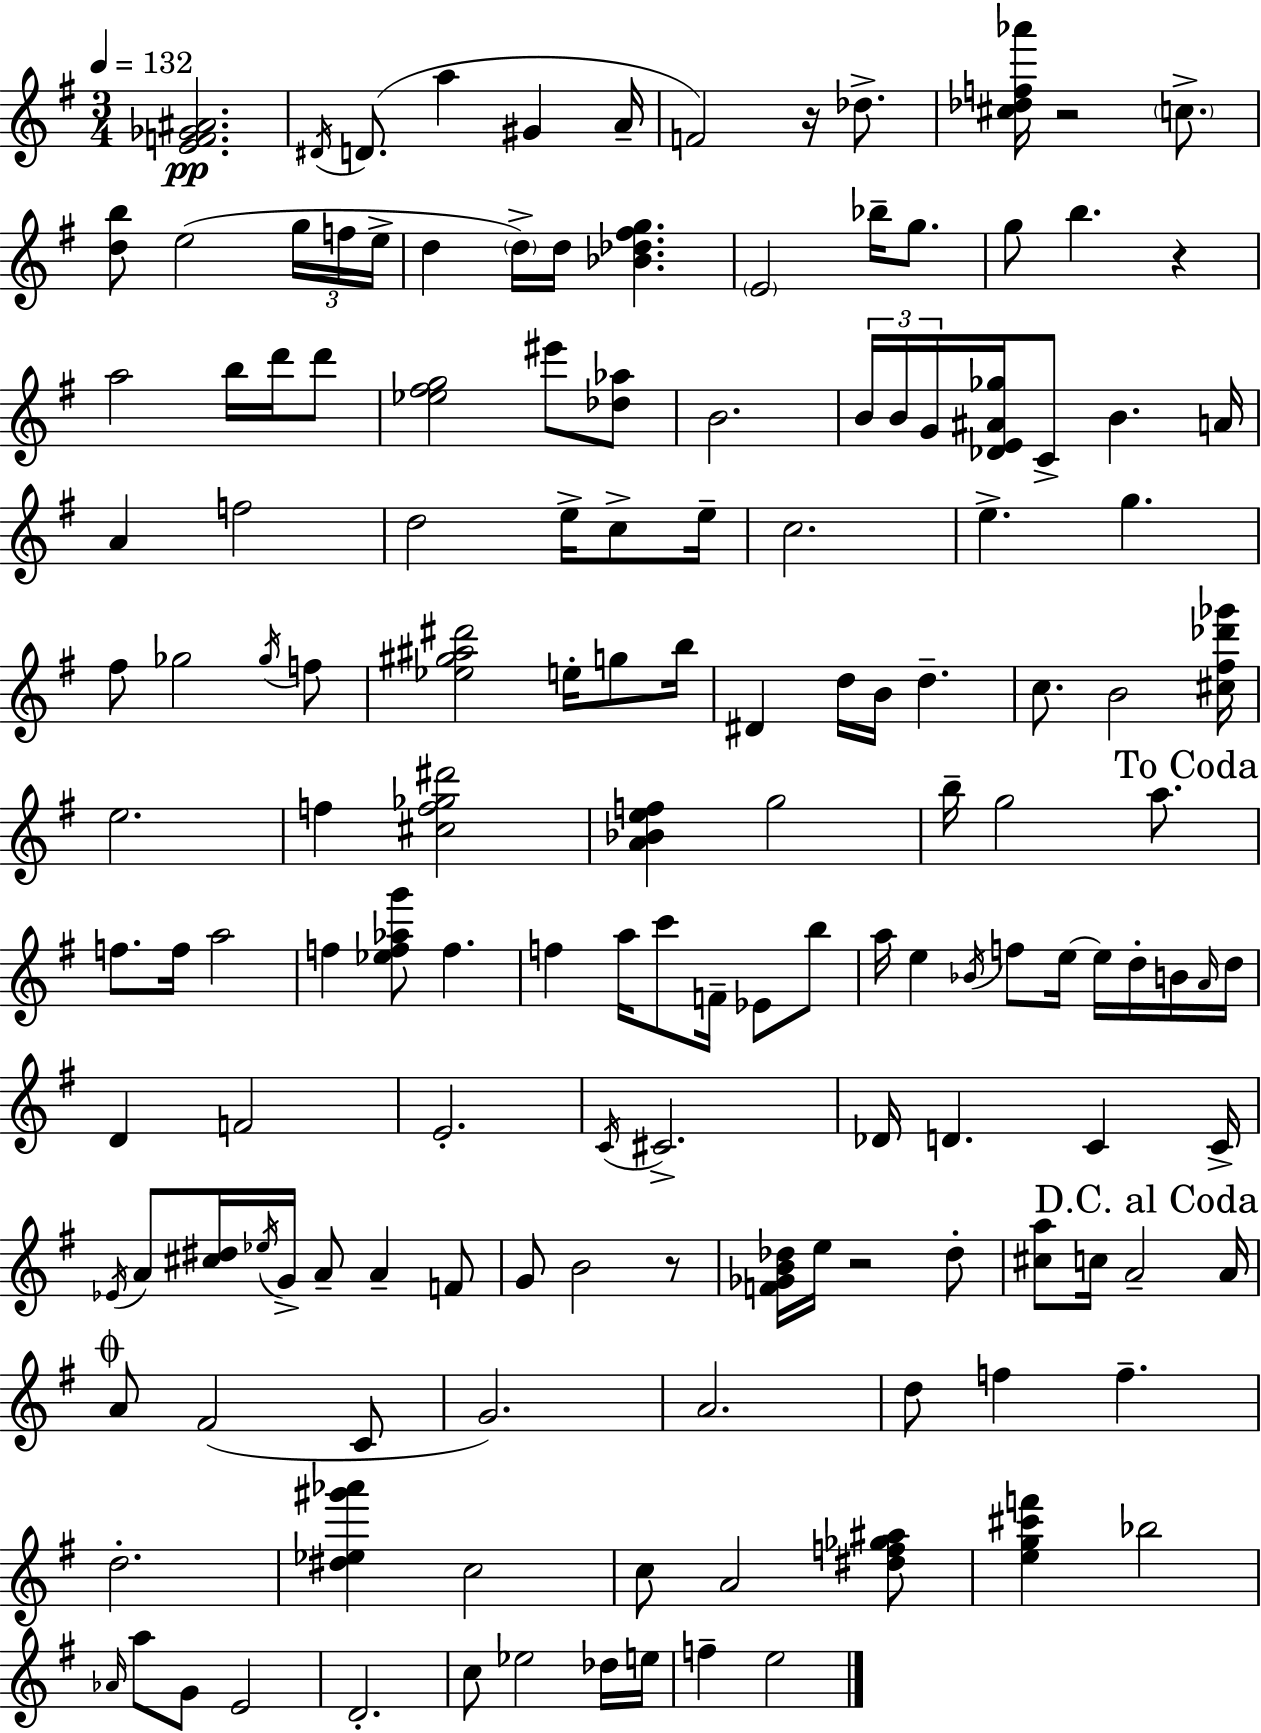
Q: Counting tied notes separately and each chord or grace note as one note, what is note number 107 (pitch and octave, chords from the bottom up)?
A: G4